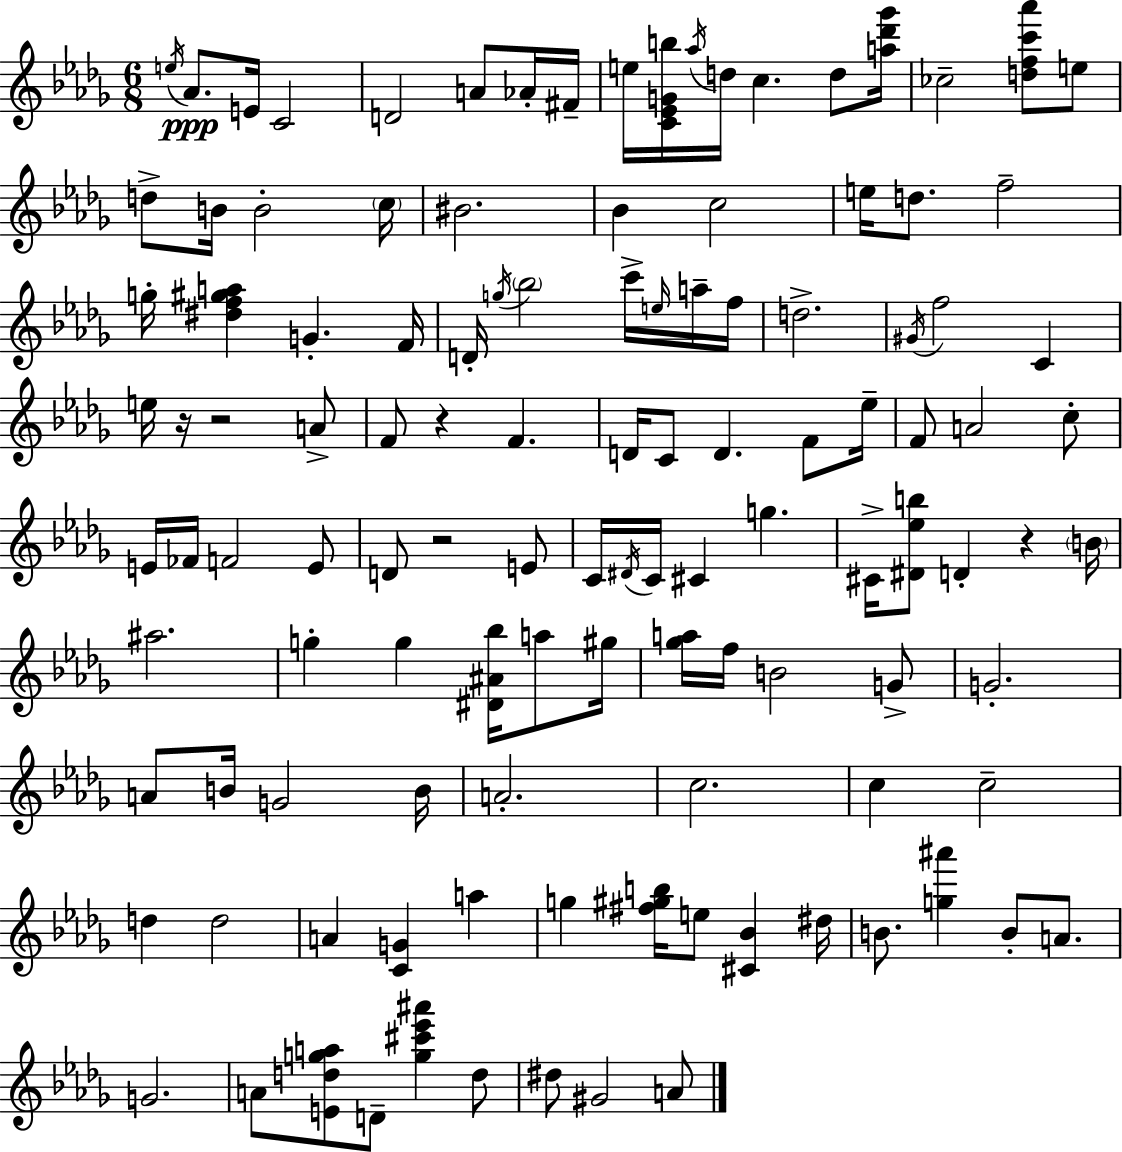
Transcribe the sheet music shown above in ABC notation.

X:1
T:
M:6/8
L:1/8
K:Bbm
{/=e/2} !ppp!A3/2 =E/2 C4 | =D4 =A ._A/2 !tenuto!^F/2 | =e/2 [C_E=G=b]/2 {/a/2} =d/2 c3 =d [=a_d'_g']/2 | !tenuto!_c4 [=df=c'a'] =e |
!accent!=d =B/2 .=B4 c/2 | ^B6 | B2 c4 | =e/2 =d3/2 !tenuto!f4 |
.=g/2 [^df^g=a]2 .=G3 F/2 | .=D/2 {/=g/2} b4 !accent!c'/2 {=e/2} !tenuto!=a/2 f/2 | !accent!=d6 | {/^G/2} f4 C2 |
=e/2 z/2 z4 !accent!=A | F z2 F3 | =D/2 C =D3 F !tenuto!e/2 | F =A4 .c |
=E/2 _F/2 =F4 =E | =D z4 =E | C/2 {/^D/2} C/2 ^C2 =g3 | !accent!^C/2 [^De=b] .=D2 z2 =B/2 |
^a6 | .=g2 =g2 [^D^Ab]/2 =a ^g/2 | [g=a]/2 f/2 =B4 !accent!=G | .=G6 |
=A =B/2 =G4 =B/2 | .=A6 | c6 | c2 !tenuto!c4 |
=d2 =d4 | =A2 [C=G]2 =a2 | =g2 [^f^g=b]/2 =e [^C_B]2 ^d/2 | =B3/2 [=g^a']2 .=B =A3/2 |
=G6 | =A [=E=d=g=a] !tenuto!=D [=g^c'_e'^a']2 =d | ^d ^G4 =A |]